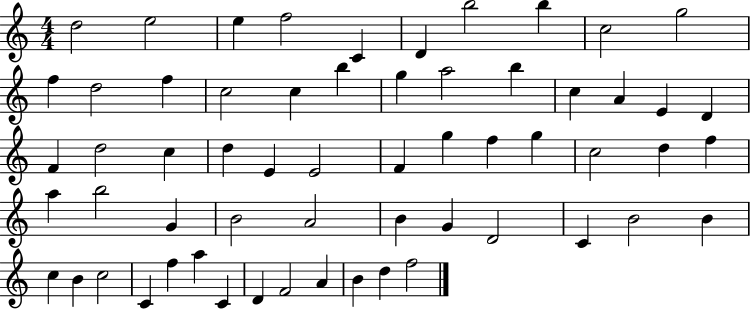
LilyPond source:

{
  \clef treble
  \numericTimeSignature
  \time 4/4
  \key c \major
  d''2 e''2 | e''4 f''2 c'4 | d'4 b''2 b''4 | c''2 g''2 | \break f''4 d''2 f''4 | c''2 c''4 b''4 | g''4 a''2 b''4 | c''4 a'4 e'4 d'4 | \break f'4 d''2 c''4 | d''4 e'4 e'2 | f'4 g''4 f''4 g''4 | c''2 d''4 f''4 | \break a''4 b''2 g'4 | b'2 a'2 | b'4 g'4 d'2 | c'4 b'2 b'4 | \break c''4 b'4 c''2 | c'4 f''4 a''4 c'4 | d'4 f'2 a'4 | b'4 d''4 f''2 | \break \bar "|."
}